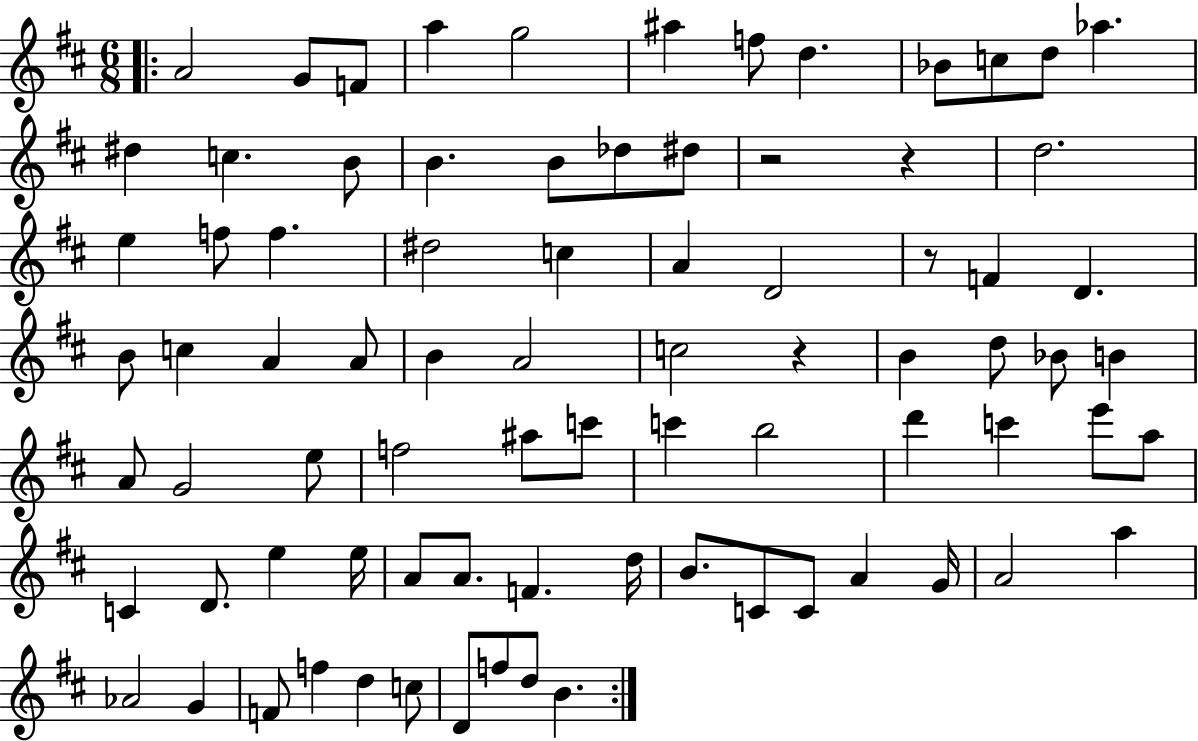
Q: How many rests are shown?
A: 4